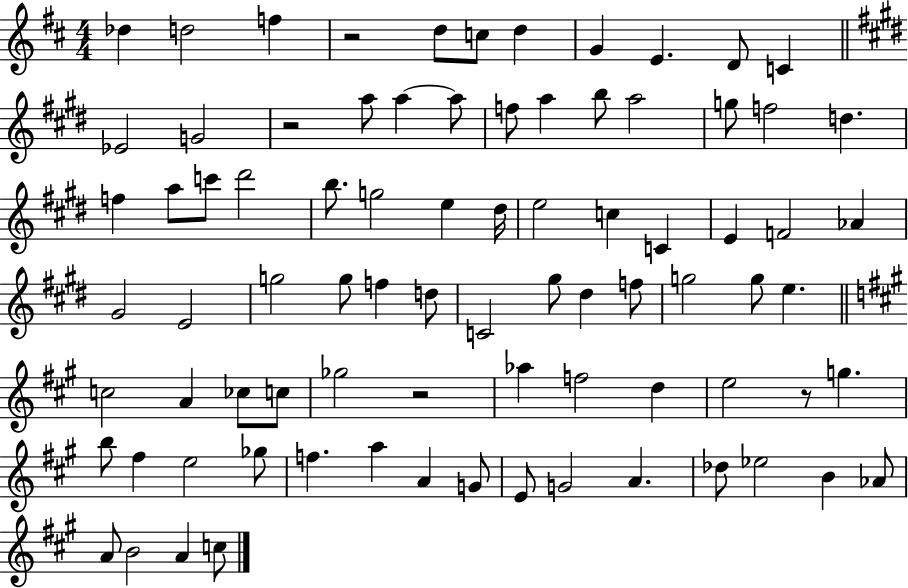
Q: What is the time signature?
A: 4/4